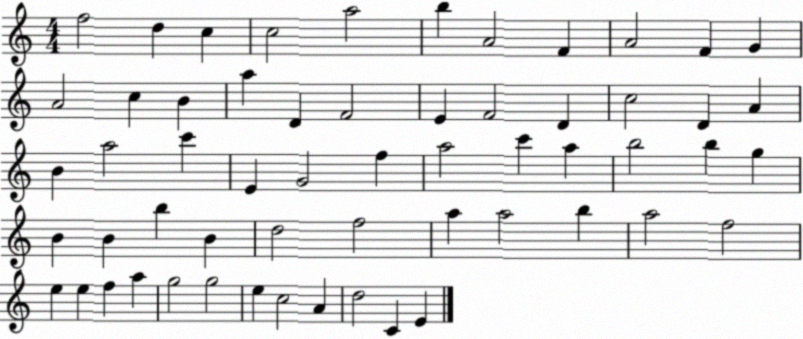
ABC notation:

X:1
T:
M:4/4
L:1/8
K:C
f4 d2 c2 | c4 a4 | b2 A4 F2 | A4 F2 G2 |
A4 c2 B2 | a2 D2 F4 | E2 F4 D2 | c4 D2 A2 |
B2 a4 c'2 | E2 G4 f2 | a4 c'2 a2 | b4 b2 g2 |
B2 B2 b2 B2 | d4 f4 | a2 a4 b2 | a4 f4 |
e2 e2 f2 a2 | g4 g4 | e2 c4 A2 | d4 C2 E2 |]